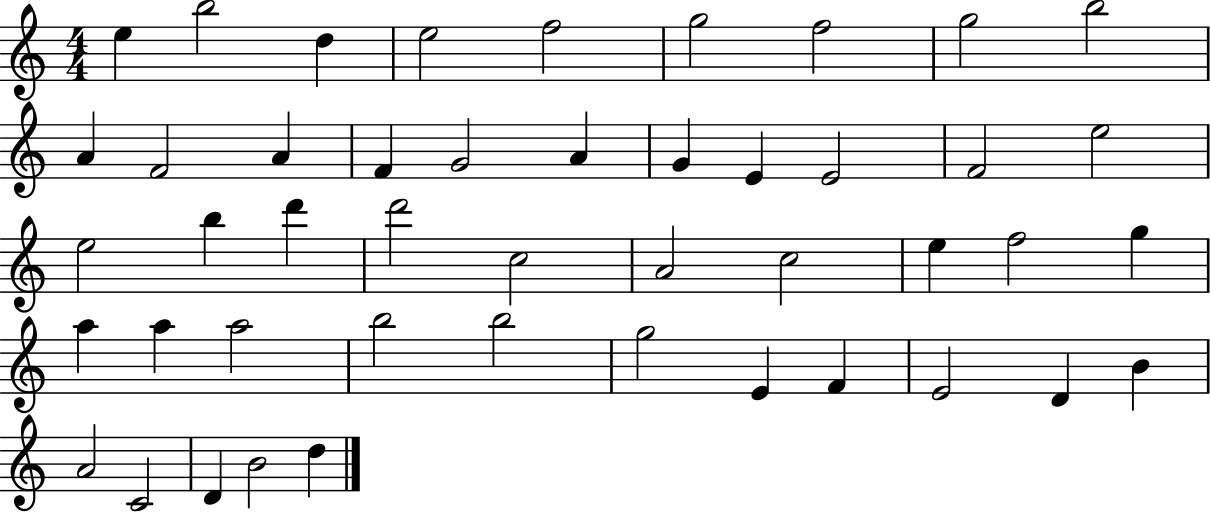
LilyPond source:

{
  \clef treble
  \numericTimeSignature
  \time 4/4
  \key c \major
  e''4 b''2 d''4 | e''2 f''2 | g''2 f''2 | g''2 b''2 | \break a'4 f'2 a'4 | f'4 g'2 a'4 | g'4 e'4 e'2 | f'2 e''2 | \break e''2 b''4 d'''4 | d'''2 c''2 | a'2 c''2 | e''4 f''2 g''4 | \break a''4 a''4 a''2 | b''2 b''2 | g''2 e'4 f'4 | e'2 d'4 b'4 | \break a'2 c'2 | d'4 b'2 d''4 | \bar "|."
}